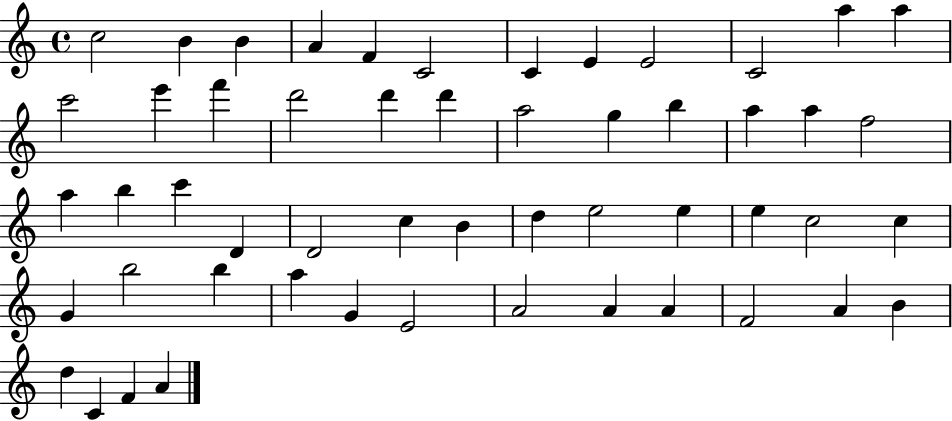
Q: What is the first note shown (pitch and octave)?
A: C5